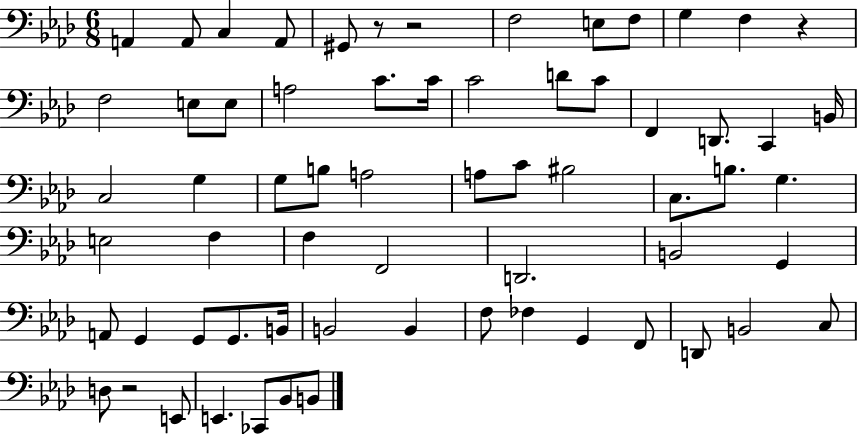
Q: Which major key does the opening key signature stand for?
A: Ab major